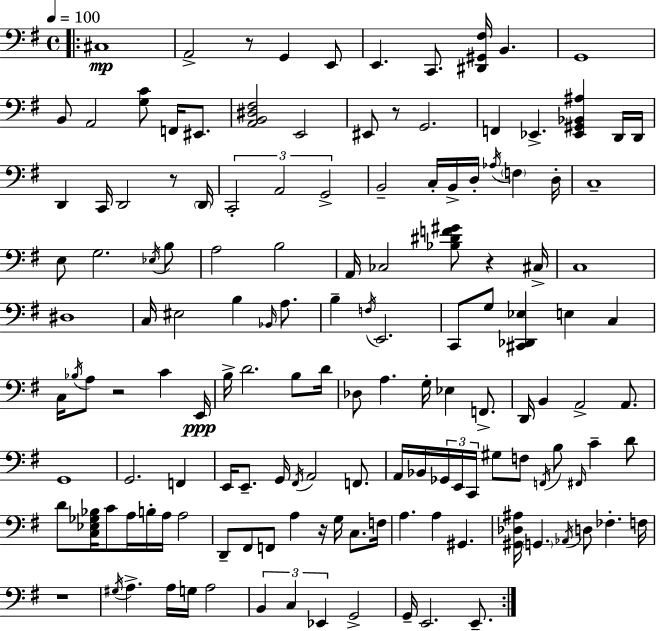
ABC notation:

X:1
T:
M:C
L:1/8
Q:1/4=100
K:G clef=bass
|: !mp!^C,8 | !accent!A,,4 z G,,2 E,, | E,,3 C,,3/2 [^D,,^G,,F,]/2 B,,3 | G,,8 |
B,, A,,4 [G,C] =F,,/2 ^E,,3/2 | [A,,B,,^D,F,]4 E,,4 | ^E,, z G,,6 | =F,,2 !accent!_E,,3 [_E,,^G,,_B,,^A,]2 D,,/2 D,,/2 |
D,,2 C,,/2 D,,4 z D,,/2 | (3.C,,4 A,,4 !accent!G,,4 | !tenuto!B,,4 .C,/2 !accent!B,,/2 .D,/2 {/_A,/2} =F,2 .D,/2 | !tenuto!C,8 |
E, G,6 {/_E,/2} B, | A,4 B,4 | A,,/2 _C,4 [_B,^D=F^G] z2 !accent!^C,/2 | C,8 |
^D,8 | C,/2 ^E,4 B,2 {_B,,/2} A,3/2 | !tenuto!B,2 {/=F,/2} E,,6 | C,, G, [^C,,_D,,_E,]2 =E,2 =C,2 |
C,/2 {/_B,/2} A, z4 C2 !ppp!E,,/2 | !accent!B,/2 D6 B, D/2 | _D, A,3 .G,/2 _E,2 !accent!=F,,3/2 | D,,/2 B,,2 !accent!A,,4 A,,3/2 |
G,,8 | G,,6 =F,,2 | E,,/2 !tenuto!E,,3/2 G,,/2 {/F,,/2} A,,4 =F,,3/2 | A,,/2 _B,,/2 (3_G,,/2 E,,/2 C,,/2 ^G, =F, {/=F,,/2} =B, {^F,,/2} !tenuto!C2 D |
D [C,_E,_G,_B,]/2 C A,/2 .=B,/2 A,/2 A,4 | !tenuto!D,, F,, =F,, A,2 z/2 G,/2 C,3/2 =F,/2 | A,3 A,2 ^G,,3 | [^G,,_D,^A,]/2 =G,,3 {/_A,,/2} =D, ._F,3 =F,/2 |
z8 | {/^G,/2} !accent!A,3 A,/2 =G,/2 A,4 | (3B,,2 C,2 _E,,2 !accent!G,,4 | !tenuto!G,,/2 E,,6 !tenuto!E,,3/2 :|